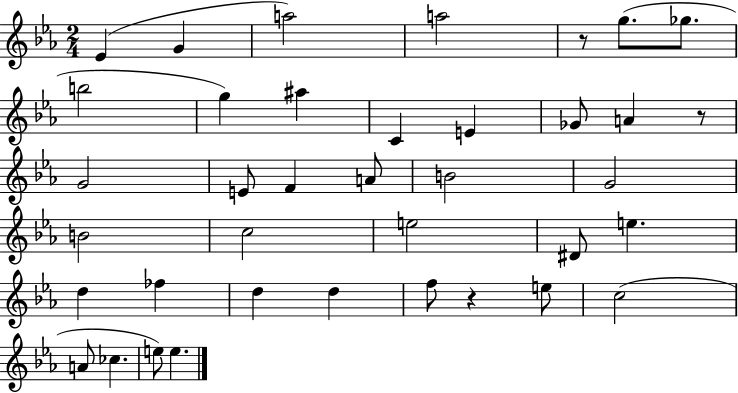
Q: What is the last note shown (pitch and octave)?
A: E5